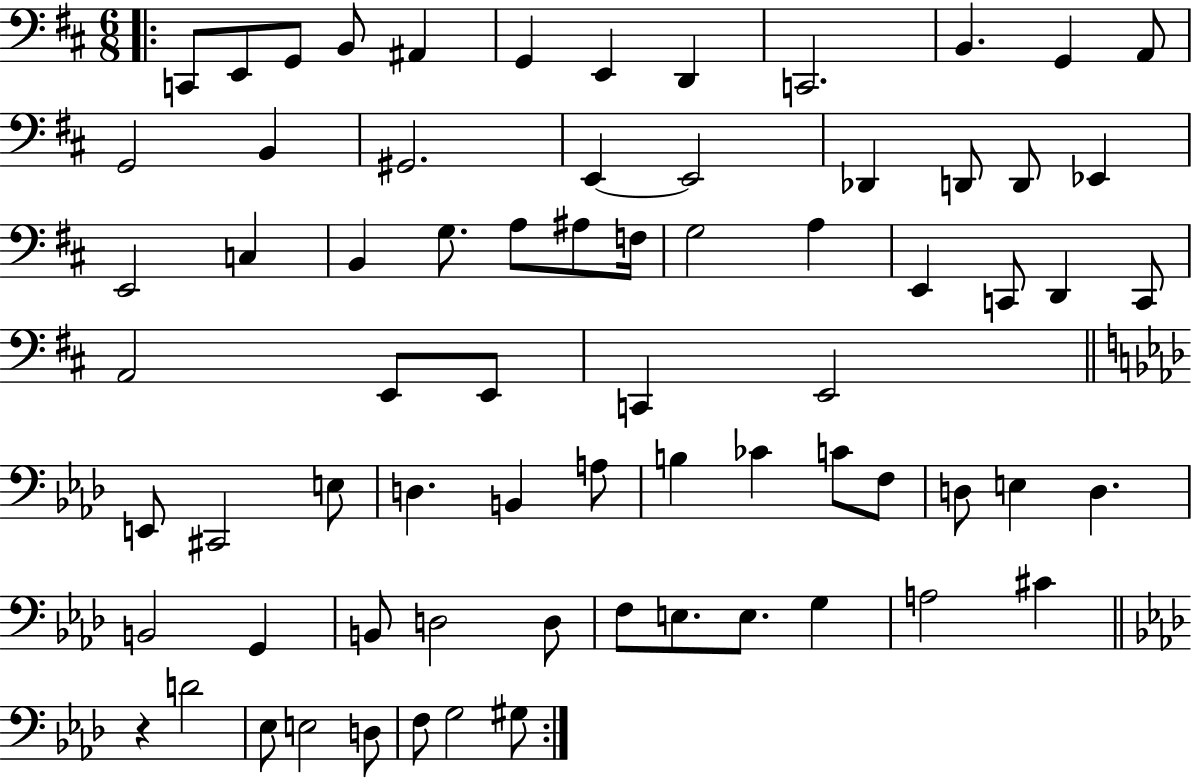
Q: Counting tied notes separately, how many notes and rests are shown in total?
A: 71